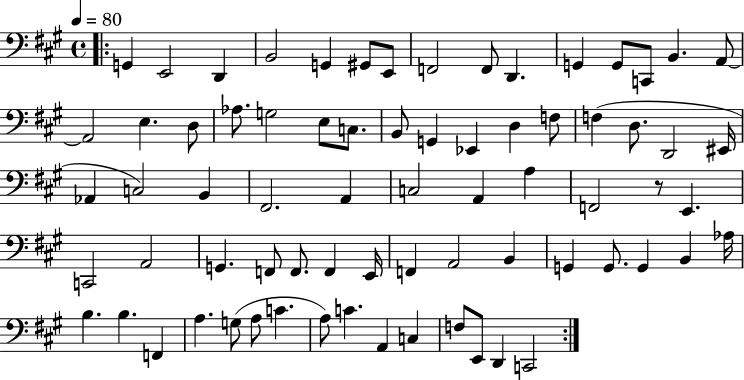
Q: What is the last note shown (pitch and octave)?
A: C2